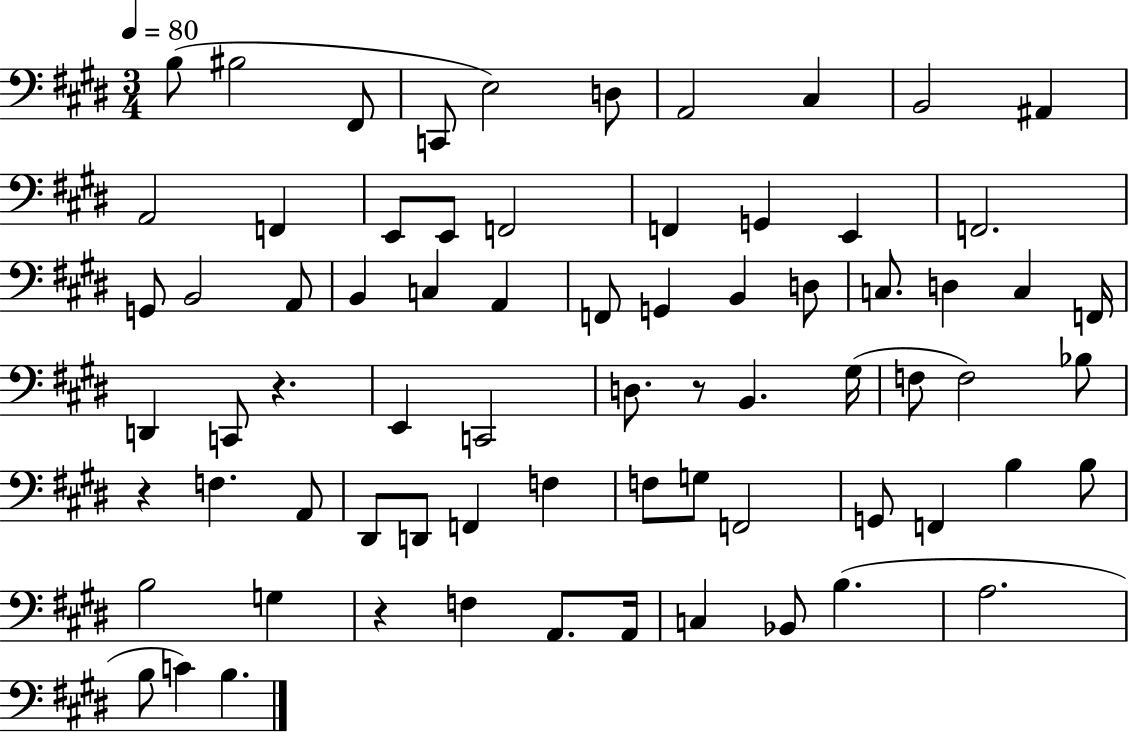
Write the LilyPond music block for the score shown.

{
  \clef bass
  \numericTimeSignature
  \time 3/4
  \key e \major
  \tempo 4 = 80
  b8( bis2 fis,8 | c,8 e2) d8 | a,2 cis4 | b,2 ais,4 | \break a,2 f,4 | e,8 e,8 f,2 | f,4 g,4 e,4 | f,2. | \break g,8 b,2 a,8 | b,4 c4 a,4 | f,8 g,4 b,4 d8 | c8. d4 c4 f,16 | \break d,4 c,8 r4. | e,4 c,2 | d8. r8 b,4. gis16( | f8 f2) bes8 | \break r4 f4. a,8 | dis,8 d,8 f,4 f4 | f8 g8 f,2 | g,8 f,4 b4 b8 | \break b2 g4 | r4 f4 a,8. a,16 | c4 bes,8 b4.( | a2. | \break b8 c'4) b4. | \bar "|."
}